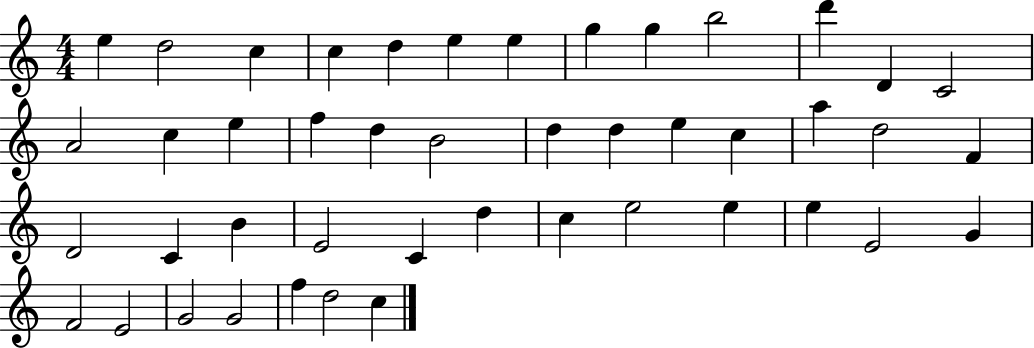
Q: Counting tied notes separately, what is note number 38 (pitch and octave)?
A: G4